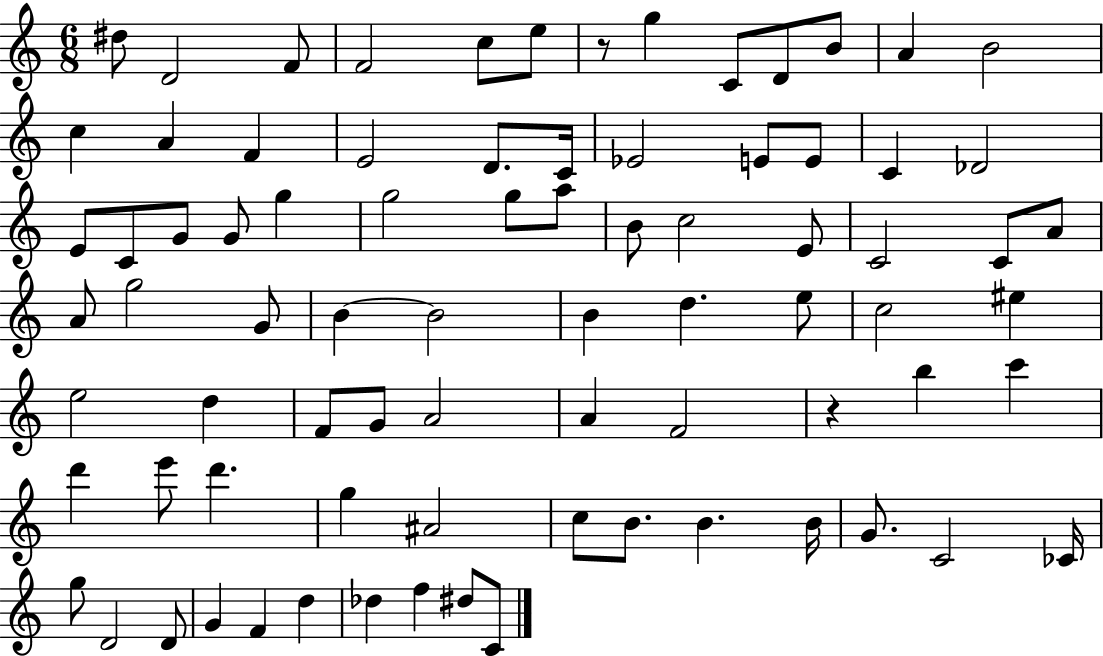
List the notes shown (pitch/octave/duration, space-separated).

D#5/e D4/h F4/e F4/h C5/e E5/e R/e G5/q C4/e D4/e B4/e A4/q B4/h C5/q A4/q F4/q E4/h D4/e. C4/s Eb4/h E4/e E4/e C4/q Db4/h E4/e C4/e G4/e G4/e G5/q G5/h G5/e A5/e B4/e C5/h E4/e C4/h C4/e A4/e A4/e G5/h G4/e B4/q B4/h B4/q D5/q. E5/e C5/h E#5/q E5/h D5/q F4/e G4/e A4/h A4/q F4/h R/q B5/q C6/q D6/q E6/e D6/q. G5/q A#4/h C5/e B4/e. B4/q. B4/s G4/e. C4/h Cb4/s G5/e D4/h D4/e G4/q F4/q D5/q Db5/q F5/q D#5/e C4/e